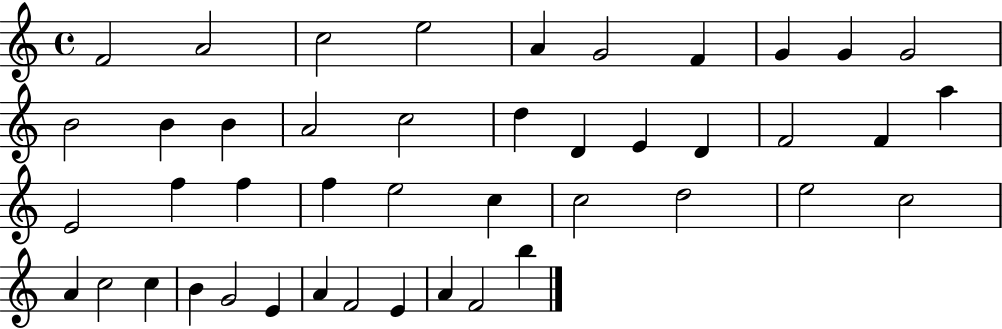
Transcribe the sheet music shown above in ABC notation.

X:1
T:
M:C
L:1/8
K:C
F4 A4 | c4 e4 | A2 G4 F2 | G2 G2 G4 |
B4 B2 B2 | A4 c4 | d2 D2 E2 D2 | F4 F2 a2 |
E4 f2 f2 | f2 e4 c2 | c4 d4 | e4 c4 |
A2 c4 c2 | B2 G4 E2 | A2 F4 E2 | A2 F4 b2 |]